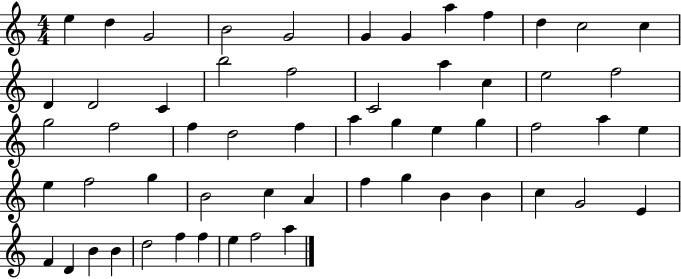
X:1
T:
M:4/4
L:1/8
K:C
e2 d2 G4 | B4 G4 | G2 G2 a2 f2 | d2 c4 c2 |
D2 D4 C2 | b4 f4 | C4 a2 c2 | e4 f4 |
g4 f4 | f2 d4 f2 | a2 g2 e2 g2 | f4 a2 e2 |
e2 f4 g2 | B4 c2 A2 | f2 g2 B2 B2 | c2 G4 E2 |
F2 D2 B2 B2 | d4 f2 f2 | e2 f4 a2 |]